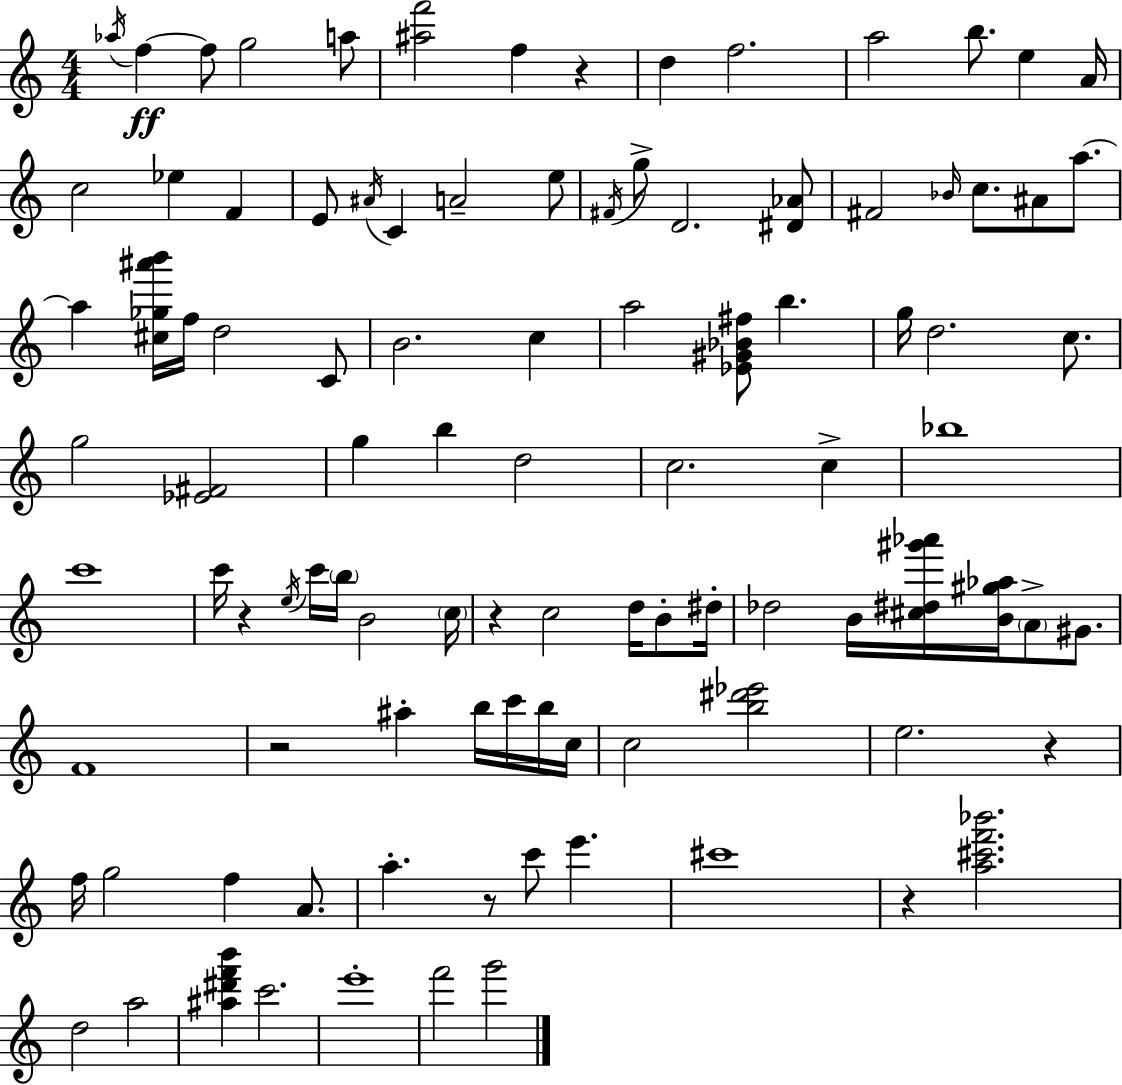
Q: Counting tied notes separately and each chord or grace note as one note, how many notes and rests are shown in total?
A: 100